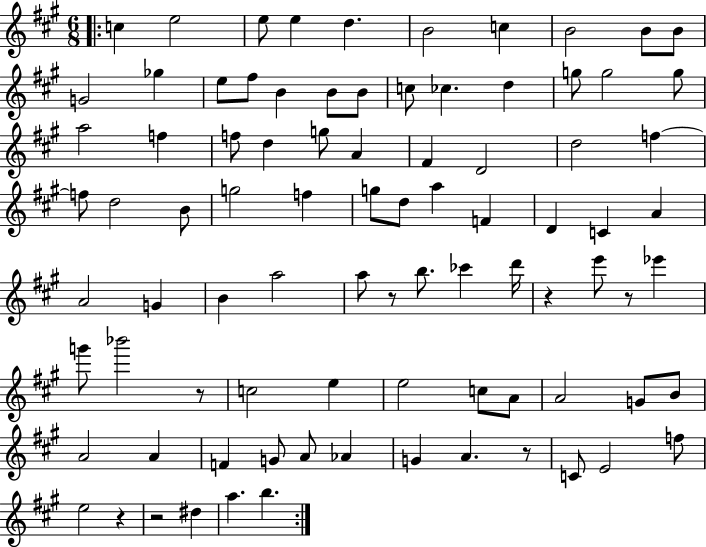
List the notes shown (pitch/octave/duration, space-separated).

C5/q E5/h E5/e E5/q D5/q. B4/h C5/q B4/h B4/e B4/e G4/h Gb5/q E5/e F#5/e B4/q B4/e B4/e C5/e Cb5/q. D5/q G5/e G5/h G5/e A5/h F5/q F5/e D5/q G5/e A4/q F#4/q D4/h D5/h F5/q F5/e D5/h B4/e G5/h F5/q G5/e D5/e A5/q F4/q D4/q C4/q A4/q A4/h G4/q B4/q A5/h A5/e R/e B5/e. Cb6/q D6/s R/q E6/e R/e Eb6/q G6/e Bb6/h R/e C5/h E5/q E5/h C5/e A4/e A4/h G4/e B4/e A4/h A4/q F4/q G4/e A4/e Ab4/q G4/q A4/q. R/e C4/e E4/h F5/e E5/h R/q R/h D#5/q A5/q. B5/q.